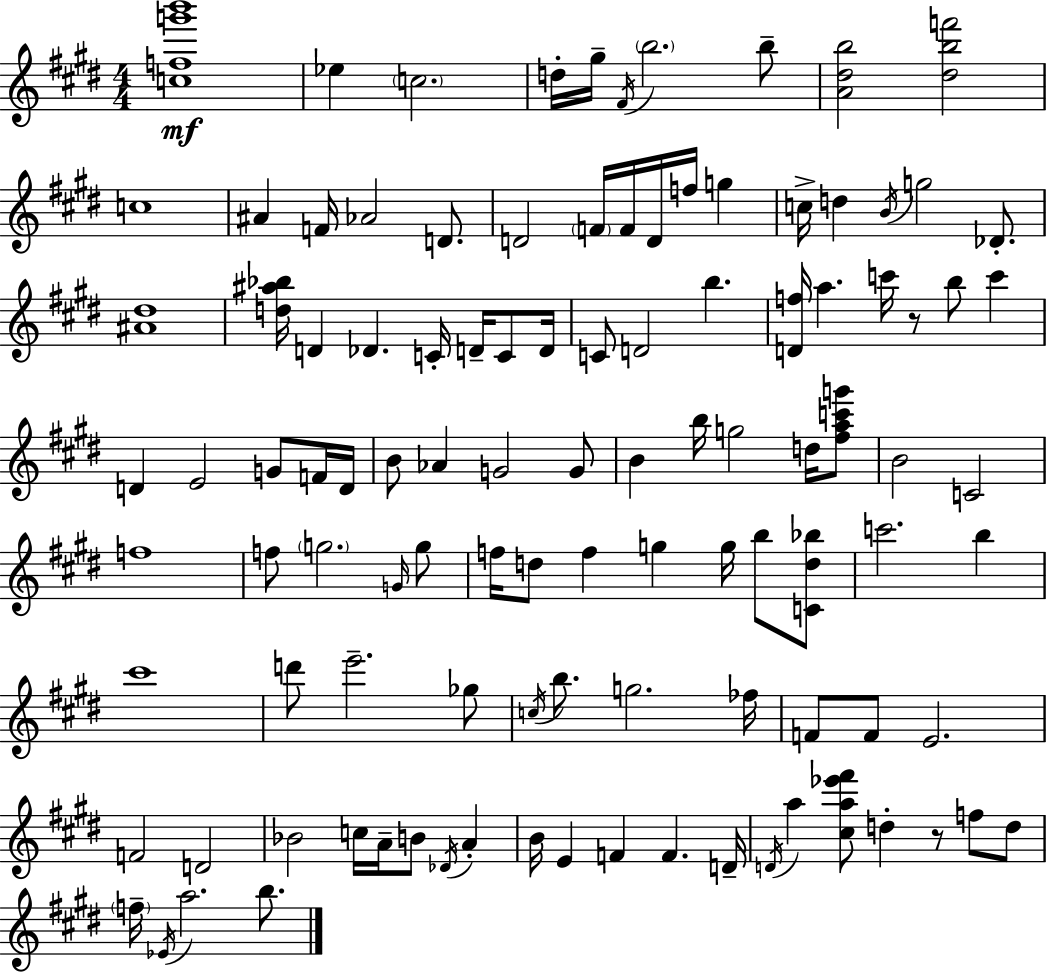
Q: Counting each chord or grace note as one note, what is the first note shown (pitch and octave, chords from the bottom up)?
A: [C5,F5,G6,B6]